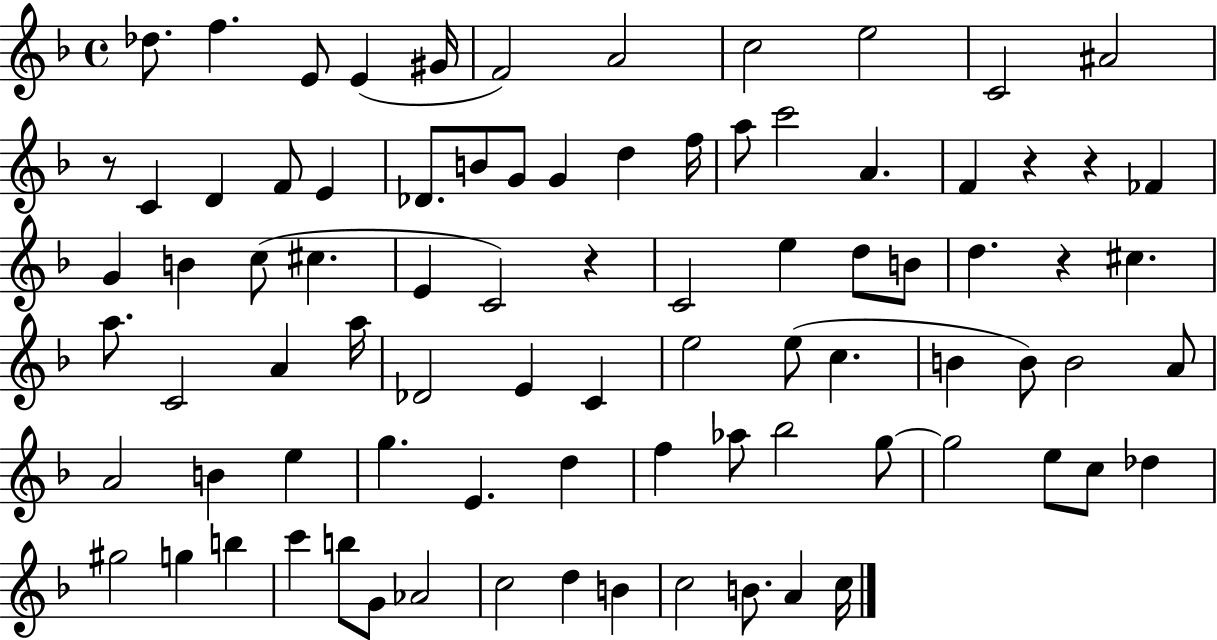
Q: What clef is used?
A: treble